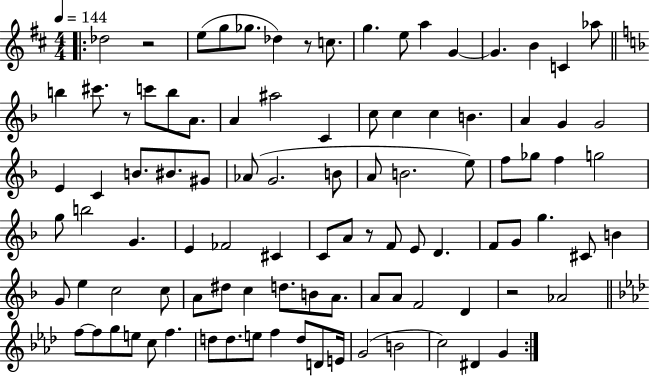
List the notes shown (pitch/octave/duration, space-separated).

Db5/h R/h E5/e G5/e Gb5/e. Db5/q R/e C5/e. G5/q. E5/e A5/q G4/q G4/q. B4/q C4/q Ab5/e B5/q C#6/e. R/e C6/e B5/e A4/e. A4/q A#5/h C4/q C5/e C5/q C5/q B4/q. A4/q G4/q G4/h E4/q C4/q B4/e. B#4/e. G#4/e Ab4/e G4/h. B4/e A4/e B4/h. E5/e F5/e Gb5/e F5/q G5/h G5/e B5/h G4/q. E4/q Fb4/h C#4/q C4/e A4/e R/e F4/e E4/e D4/q. F4/e G4/e G5/q. C#4/e B4/q G4/e E5/q C5/h C5/e A4/e D#5/e C5/q D5/e. B4/e A4/e. A4/e A4/e F4/h D4/q R/h Ab4/h F5/e F5/e G5/e E5/e C5/e F5/q. D5/e D5/e. E5/e F5/q D5/e D4/e E4/s G4/h B4/h C5/h D#4/q G4/q